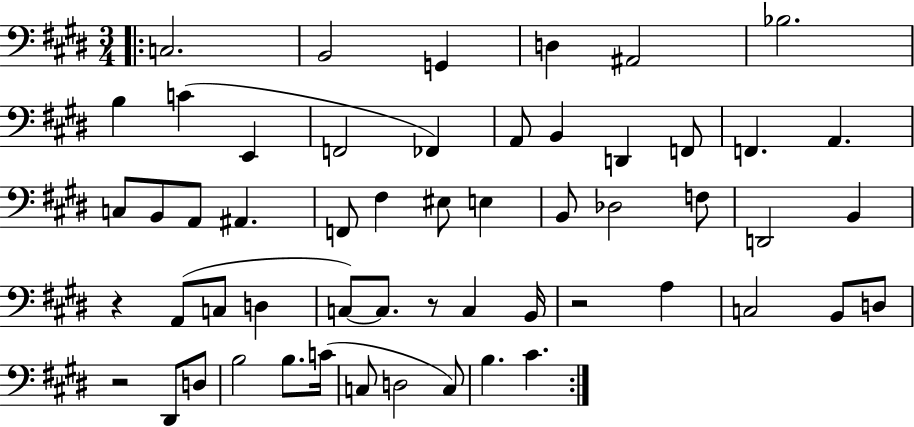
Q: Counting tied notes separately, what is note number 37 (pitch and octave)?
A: B2